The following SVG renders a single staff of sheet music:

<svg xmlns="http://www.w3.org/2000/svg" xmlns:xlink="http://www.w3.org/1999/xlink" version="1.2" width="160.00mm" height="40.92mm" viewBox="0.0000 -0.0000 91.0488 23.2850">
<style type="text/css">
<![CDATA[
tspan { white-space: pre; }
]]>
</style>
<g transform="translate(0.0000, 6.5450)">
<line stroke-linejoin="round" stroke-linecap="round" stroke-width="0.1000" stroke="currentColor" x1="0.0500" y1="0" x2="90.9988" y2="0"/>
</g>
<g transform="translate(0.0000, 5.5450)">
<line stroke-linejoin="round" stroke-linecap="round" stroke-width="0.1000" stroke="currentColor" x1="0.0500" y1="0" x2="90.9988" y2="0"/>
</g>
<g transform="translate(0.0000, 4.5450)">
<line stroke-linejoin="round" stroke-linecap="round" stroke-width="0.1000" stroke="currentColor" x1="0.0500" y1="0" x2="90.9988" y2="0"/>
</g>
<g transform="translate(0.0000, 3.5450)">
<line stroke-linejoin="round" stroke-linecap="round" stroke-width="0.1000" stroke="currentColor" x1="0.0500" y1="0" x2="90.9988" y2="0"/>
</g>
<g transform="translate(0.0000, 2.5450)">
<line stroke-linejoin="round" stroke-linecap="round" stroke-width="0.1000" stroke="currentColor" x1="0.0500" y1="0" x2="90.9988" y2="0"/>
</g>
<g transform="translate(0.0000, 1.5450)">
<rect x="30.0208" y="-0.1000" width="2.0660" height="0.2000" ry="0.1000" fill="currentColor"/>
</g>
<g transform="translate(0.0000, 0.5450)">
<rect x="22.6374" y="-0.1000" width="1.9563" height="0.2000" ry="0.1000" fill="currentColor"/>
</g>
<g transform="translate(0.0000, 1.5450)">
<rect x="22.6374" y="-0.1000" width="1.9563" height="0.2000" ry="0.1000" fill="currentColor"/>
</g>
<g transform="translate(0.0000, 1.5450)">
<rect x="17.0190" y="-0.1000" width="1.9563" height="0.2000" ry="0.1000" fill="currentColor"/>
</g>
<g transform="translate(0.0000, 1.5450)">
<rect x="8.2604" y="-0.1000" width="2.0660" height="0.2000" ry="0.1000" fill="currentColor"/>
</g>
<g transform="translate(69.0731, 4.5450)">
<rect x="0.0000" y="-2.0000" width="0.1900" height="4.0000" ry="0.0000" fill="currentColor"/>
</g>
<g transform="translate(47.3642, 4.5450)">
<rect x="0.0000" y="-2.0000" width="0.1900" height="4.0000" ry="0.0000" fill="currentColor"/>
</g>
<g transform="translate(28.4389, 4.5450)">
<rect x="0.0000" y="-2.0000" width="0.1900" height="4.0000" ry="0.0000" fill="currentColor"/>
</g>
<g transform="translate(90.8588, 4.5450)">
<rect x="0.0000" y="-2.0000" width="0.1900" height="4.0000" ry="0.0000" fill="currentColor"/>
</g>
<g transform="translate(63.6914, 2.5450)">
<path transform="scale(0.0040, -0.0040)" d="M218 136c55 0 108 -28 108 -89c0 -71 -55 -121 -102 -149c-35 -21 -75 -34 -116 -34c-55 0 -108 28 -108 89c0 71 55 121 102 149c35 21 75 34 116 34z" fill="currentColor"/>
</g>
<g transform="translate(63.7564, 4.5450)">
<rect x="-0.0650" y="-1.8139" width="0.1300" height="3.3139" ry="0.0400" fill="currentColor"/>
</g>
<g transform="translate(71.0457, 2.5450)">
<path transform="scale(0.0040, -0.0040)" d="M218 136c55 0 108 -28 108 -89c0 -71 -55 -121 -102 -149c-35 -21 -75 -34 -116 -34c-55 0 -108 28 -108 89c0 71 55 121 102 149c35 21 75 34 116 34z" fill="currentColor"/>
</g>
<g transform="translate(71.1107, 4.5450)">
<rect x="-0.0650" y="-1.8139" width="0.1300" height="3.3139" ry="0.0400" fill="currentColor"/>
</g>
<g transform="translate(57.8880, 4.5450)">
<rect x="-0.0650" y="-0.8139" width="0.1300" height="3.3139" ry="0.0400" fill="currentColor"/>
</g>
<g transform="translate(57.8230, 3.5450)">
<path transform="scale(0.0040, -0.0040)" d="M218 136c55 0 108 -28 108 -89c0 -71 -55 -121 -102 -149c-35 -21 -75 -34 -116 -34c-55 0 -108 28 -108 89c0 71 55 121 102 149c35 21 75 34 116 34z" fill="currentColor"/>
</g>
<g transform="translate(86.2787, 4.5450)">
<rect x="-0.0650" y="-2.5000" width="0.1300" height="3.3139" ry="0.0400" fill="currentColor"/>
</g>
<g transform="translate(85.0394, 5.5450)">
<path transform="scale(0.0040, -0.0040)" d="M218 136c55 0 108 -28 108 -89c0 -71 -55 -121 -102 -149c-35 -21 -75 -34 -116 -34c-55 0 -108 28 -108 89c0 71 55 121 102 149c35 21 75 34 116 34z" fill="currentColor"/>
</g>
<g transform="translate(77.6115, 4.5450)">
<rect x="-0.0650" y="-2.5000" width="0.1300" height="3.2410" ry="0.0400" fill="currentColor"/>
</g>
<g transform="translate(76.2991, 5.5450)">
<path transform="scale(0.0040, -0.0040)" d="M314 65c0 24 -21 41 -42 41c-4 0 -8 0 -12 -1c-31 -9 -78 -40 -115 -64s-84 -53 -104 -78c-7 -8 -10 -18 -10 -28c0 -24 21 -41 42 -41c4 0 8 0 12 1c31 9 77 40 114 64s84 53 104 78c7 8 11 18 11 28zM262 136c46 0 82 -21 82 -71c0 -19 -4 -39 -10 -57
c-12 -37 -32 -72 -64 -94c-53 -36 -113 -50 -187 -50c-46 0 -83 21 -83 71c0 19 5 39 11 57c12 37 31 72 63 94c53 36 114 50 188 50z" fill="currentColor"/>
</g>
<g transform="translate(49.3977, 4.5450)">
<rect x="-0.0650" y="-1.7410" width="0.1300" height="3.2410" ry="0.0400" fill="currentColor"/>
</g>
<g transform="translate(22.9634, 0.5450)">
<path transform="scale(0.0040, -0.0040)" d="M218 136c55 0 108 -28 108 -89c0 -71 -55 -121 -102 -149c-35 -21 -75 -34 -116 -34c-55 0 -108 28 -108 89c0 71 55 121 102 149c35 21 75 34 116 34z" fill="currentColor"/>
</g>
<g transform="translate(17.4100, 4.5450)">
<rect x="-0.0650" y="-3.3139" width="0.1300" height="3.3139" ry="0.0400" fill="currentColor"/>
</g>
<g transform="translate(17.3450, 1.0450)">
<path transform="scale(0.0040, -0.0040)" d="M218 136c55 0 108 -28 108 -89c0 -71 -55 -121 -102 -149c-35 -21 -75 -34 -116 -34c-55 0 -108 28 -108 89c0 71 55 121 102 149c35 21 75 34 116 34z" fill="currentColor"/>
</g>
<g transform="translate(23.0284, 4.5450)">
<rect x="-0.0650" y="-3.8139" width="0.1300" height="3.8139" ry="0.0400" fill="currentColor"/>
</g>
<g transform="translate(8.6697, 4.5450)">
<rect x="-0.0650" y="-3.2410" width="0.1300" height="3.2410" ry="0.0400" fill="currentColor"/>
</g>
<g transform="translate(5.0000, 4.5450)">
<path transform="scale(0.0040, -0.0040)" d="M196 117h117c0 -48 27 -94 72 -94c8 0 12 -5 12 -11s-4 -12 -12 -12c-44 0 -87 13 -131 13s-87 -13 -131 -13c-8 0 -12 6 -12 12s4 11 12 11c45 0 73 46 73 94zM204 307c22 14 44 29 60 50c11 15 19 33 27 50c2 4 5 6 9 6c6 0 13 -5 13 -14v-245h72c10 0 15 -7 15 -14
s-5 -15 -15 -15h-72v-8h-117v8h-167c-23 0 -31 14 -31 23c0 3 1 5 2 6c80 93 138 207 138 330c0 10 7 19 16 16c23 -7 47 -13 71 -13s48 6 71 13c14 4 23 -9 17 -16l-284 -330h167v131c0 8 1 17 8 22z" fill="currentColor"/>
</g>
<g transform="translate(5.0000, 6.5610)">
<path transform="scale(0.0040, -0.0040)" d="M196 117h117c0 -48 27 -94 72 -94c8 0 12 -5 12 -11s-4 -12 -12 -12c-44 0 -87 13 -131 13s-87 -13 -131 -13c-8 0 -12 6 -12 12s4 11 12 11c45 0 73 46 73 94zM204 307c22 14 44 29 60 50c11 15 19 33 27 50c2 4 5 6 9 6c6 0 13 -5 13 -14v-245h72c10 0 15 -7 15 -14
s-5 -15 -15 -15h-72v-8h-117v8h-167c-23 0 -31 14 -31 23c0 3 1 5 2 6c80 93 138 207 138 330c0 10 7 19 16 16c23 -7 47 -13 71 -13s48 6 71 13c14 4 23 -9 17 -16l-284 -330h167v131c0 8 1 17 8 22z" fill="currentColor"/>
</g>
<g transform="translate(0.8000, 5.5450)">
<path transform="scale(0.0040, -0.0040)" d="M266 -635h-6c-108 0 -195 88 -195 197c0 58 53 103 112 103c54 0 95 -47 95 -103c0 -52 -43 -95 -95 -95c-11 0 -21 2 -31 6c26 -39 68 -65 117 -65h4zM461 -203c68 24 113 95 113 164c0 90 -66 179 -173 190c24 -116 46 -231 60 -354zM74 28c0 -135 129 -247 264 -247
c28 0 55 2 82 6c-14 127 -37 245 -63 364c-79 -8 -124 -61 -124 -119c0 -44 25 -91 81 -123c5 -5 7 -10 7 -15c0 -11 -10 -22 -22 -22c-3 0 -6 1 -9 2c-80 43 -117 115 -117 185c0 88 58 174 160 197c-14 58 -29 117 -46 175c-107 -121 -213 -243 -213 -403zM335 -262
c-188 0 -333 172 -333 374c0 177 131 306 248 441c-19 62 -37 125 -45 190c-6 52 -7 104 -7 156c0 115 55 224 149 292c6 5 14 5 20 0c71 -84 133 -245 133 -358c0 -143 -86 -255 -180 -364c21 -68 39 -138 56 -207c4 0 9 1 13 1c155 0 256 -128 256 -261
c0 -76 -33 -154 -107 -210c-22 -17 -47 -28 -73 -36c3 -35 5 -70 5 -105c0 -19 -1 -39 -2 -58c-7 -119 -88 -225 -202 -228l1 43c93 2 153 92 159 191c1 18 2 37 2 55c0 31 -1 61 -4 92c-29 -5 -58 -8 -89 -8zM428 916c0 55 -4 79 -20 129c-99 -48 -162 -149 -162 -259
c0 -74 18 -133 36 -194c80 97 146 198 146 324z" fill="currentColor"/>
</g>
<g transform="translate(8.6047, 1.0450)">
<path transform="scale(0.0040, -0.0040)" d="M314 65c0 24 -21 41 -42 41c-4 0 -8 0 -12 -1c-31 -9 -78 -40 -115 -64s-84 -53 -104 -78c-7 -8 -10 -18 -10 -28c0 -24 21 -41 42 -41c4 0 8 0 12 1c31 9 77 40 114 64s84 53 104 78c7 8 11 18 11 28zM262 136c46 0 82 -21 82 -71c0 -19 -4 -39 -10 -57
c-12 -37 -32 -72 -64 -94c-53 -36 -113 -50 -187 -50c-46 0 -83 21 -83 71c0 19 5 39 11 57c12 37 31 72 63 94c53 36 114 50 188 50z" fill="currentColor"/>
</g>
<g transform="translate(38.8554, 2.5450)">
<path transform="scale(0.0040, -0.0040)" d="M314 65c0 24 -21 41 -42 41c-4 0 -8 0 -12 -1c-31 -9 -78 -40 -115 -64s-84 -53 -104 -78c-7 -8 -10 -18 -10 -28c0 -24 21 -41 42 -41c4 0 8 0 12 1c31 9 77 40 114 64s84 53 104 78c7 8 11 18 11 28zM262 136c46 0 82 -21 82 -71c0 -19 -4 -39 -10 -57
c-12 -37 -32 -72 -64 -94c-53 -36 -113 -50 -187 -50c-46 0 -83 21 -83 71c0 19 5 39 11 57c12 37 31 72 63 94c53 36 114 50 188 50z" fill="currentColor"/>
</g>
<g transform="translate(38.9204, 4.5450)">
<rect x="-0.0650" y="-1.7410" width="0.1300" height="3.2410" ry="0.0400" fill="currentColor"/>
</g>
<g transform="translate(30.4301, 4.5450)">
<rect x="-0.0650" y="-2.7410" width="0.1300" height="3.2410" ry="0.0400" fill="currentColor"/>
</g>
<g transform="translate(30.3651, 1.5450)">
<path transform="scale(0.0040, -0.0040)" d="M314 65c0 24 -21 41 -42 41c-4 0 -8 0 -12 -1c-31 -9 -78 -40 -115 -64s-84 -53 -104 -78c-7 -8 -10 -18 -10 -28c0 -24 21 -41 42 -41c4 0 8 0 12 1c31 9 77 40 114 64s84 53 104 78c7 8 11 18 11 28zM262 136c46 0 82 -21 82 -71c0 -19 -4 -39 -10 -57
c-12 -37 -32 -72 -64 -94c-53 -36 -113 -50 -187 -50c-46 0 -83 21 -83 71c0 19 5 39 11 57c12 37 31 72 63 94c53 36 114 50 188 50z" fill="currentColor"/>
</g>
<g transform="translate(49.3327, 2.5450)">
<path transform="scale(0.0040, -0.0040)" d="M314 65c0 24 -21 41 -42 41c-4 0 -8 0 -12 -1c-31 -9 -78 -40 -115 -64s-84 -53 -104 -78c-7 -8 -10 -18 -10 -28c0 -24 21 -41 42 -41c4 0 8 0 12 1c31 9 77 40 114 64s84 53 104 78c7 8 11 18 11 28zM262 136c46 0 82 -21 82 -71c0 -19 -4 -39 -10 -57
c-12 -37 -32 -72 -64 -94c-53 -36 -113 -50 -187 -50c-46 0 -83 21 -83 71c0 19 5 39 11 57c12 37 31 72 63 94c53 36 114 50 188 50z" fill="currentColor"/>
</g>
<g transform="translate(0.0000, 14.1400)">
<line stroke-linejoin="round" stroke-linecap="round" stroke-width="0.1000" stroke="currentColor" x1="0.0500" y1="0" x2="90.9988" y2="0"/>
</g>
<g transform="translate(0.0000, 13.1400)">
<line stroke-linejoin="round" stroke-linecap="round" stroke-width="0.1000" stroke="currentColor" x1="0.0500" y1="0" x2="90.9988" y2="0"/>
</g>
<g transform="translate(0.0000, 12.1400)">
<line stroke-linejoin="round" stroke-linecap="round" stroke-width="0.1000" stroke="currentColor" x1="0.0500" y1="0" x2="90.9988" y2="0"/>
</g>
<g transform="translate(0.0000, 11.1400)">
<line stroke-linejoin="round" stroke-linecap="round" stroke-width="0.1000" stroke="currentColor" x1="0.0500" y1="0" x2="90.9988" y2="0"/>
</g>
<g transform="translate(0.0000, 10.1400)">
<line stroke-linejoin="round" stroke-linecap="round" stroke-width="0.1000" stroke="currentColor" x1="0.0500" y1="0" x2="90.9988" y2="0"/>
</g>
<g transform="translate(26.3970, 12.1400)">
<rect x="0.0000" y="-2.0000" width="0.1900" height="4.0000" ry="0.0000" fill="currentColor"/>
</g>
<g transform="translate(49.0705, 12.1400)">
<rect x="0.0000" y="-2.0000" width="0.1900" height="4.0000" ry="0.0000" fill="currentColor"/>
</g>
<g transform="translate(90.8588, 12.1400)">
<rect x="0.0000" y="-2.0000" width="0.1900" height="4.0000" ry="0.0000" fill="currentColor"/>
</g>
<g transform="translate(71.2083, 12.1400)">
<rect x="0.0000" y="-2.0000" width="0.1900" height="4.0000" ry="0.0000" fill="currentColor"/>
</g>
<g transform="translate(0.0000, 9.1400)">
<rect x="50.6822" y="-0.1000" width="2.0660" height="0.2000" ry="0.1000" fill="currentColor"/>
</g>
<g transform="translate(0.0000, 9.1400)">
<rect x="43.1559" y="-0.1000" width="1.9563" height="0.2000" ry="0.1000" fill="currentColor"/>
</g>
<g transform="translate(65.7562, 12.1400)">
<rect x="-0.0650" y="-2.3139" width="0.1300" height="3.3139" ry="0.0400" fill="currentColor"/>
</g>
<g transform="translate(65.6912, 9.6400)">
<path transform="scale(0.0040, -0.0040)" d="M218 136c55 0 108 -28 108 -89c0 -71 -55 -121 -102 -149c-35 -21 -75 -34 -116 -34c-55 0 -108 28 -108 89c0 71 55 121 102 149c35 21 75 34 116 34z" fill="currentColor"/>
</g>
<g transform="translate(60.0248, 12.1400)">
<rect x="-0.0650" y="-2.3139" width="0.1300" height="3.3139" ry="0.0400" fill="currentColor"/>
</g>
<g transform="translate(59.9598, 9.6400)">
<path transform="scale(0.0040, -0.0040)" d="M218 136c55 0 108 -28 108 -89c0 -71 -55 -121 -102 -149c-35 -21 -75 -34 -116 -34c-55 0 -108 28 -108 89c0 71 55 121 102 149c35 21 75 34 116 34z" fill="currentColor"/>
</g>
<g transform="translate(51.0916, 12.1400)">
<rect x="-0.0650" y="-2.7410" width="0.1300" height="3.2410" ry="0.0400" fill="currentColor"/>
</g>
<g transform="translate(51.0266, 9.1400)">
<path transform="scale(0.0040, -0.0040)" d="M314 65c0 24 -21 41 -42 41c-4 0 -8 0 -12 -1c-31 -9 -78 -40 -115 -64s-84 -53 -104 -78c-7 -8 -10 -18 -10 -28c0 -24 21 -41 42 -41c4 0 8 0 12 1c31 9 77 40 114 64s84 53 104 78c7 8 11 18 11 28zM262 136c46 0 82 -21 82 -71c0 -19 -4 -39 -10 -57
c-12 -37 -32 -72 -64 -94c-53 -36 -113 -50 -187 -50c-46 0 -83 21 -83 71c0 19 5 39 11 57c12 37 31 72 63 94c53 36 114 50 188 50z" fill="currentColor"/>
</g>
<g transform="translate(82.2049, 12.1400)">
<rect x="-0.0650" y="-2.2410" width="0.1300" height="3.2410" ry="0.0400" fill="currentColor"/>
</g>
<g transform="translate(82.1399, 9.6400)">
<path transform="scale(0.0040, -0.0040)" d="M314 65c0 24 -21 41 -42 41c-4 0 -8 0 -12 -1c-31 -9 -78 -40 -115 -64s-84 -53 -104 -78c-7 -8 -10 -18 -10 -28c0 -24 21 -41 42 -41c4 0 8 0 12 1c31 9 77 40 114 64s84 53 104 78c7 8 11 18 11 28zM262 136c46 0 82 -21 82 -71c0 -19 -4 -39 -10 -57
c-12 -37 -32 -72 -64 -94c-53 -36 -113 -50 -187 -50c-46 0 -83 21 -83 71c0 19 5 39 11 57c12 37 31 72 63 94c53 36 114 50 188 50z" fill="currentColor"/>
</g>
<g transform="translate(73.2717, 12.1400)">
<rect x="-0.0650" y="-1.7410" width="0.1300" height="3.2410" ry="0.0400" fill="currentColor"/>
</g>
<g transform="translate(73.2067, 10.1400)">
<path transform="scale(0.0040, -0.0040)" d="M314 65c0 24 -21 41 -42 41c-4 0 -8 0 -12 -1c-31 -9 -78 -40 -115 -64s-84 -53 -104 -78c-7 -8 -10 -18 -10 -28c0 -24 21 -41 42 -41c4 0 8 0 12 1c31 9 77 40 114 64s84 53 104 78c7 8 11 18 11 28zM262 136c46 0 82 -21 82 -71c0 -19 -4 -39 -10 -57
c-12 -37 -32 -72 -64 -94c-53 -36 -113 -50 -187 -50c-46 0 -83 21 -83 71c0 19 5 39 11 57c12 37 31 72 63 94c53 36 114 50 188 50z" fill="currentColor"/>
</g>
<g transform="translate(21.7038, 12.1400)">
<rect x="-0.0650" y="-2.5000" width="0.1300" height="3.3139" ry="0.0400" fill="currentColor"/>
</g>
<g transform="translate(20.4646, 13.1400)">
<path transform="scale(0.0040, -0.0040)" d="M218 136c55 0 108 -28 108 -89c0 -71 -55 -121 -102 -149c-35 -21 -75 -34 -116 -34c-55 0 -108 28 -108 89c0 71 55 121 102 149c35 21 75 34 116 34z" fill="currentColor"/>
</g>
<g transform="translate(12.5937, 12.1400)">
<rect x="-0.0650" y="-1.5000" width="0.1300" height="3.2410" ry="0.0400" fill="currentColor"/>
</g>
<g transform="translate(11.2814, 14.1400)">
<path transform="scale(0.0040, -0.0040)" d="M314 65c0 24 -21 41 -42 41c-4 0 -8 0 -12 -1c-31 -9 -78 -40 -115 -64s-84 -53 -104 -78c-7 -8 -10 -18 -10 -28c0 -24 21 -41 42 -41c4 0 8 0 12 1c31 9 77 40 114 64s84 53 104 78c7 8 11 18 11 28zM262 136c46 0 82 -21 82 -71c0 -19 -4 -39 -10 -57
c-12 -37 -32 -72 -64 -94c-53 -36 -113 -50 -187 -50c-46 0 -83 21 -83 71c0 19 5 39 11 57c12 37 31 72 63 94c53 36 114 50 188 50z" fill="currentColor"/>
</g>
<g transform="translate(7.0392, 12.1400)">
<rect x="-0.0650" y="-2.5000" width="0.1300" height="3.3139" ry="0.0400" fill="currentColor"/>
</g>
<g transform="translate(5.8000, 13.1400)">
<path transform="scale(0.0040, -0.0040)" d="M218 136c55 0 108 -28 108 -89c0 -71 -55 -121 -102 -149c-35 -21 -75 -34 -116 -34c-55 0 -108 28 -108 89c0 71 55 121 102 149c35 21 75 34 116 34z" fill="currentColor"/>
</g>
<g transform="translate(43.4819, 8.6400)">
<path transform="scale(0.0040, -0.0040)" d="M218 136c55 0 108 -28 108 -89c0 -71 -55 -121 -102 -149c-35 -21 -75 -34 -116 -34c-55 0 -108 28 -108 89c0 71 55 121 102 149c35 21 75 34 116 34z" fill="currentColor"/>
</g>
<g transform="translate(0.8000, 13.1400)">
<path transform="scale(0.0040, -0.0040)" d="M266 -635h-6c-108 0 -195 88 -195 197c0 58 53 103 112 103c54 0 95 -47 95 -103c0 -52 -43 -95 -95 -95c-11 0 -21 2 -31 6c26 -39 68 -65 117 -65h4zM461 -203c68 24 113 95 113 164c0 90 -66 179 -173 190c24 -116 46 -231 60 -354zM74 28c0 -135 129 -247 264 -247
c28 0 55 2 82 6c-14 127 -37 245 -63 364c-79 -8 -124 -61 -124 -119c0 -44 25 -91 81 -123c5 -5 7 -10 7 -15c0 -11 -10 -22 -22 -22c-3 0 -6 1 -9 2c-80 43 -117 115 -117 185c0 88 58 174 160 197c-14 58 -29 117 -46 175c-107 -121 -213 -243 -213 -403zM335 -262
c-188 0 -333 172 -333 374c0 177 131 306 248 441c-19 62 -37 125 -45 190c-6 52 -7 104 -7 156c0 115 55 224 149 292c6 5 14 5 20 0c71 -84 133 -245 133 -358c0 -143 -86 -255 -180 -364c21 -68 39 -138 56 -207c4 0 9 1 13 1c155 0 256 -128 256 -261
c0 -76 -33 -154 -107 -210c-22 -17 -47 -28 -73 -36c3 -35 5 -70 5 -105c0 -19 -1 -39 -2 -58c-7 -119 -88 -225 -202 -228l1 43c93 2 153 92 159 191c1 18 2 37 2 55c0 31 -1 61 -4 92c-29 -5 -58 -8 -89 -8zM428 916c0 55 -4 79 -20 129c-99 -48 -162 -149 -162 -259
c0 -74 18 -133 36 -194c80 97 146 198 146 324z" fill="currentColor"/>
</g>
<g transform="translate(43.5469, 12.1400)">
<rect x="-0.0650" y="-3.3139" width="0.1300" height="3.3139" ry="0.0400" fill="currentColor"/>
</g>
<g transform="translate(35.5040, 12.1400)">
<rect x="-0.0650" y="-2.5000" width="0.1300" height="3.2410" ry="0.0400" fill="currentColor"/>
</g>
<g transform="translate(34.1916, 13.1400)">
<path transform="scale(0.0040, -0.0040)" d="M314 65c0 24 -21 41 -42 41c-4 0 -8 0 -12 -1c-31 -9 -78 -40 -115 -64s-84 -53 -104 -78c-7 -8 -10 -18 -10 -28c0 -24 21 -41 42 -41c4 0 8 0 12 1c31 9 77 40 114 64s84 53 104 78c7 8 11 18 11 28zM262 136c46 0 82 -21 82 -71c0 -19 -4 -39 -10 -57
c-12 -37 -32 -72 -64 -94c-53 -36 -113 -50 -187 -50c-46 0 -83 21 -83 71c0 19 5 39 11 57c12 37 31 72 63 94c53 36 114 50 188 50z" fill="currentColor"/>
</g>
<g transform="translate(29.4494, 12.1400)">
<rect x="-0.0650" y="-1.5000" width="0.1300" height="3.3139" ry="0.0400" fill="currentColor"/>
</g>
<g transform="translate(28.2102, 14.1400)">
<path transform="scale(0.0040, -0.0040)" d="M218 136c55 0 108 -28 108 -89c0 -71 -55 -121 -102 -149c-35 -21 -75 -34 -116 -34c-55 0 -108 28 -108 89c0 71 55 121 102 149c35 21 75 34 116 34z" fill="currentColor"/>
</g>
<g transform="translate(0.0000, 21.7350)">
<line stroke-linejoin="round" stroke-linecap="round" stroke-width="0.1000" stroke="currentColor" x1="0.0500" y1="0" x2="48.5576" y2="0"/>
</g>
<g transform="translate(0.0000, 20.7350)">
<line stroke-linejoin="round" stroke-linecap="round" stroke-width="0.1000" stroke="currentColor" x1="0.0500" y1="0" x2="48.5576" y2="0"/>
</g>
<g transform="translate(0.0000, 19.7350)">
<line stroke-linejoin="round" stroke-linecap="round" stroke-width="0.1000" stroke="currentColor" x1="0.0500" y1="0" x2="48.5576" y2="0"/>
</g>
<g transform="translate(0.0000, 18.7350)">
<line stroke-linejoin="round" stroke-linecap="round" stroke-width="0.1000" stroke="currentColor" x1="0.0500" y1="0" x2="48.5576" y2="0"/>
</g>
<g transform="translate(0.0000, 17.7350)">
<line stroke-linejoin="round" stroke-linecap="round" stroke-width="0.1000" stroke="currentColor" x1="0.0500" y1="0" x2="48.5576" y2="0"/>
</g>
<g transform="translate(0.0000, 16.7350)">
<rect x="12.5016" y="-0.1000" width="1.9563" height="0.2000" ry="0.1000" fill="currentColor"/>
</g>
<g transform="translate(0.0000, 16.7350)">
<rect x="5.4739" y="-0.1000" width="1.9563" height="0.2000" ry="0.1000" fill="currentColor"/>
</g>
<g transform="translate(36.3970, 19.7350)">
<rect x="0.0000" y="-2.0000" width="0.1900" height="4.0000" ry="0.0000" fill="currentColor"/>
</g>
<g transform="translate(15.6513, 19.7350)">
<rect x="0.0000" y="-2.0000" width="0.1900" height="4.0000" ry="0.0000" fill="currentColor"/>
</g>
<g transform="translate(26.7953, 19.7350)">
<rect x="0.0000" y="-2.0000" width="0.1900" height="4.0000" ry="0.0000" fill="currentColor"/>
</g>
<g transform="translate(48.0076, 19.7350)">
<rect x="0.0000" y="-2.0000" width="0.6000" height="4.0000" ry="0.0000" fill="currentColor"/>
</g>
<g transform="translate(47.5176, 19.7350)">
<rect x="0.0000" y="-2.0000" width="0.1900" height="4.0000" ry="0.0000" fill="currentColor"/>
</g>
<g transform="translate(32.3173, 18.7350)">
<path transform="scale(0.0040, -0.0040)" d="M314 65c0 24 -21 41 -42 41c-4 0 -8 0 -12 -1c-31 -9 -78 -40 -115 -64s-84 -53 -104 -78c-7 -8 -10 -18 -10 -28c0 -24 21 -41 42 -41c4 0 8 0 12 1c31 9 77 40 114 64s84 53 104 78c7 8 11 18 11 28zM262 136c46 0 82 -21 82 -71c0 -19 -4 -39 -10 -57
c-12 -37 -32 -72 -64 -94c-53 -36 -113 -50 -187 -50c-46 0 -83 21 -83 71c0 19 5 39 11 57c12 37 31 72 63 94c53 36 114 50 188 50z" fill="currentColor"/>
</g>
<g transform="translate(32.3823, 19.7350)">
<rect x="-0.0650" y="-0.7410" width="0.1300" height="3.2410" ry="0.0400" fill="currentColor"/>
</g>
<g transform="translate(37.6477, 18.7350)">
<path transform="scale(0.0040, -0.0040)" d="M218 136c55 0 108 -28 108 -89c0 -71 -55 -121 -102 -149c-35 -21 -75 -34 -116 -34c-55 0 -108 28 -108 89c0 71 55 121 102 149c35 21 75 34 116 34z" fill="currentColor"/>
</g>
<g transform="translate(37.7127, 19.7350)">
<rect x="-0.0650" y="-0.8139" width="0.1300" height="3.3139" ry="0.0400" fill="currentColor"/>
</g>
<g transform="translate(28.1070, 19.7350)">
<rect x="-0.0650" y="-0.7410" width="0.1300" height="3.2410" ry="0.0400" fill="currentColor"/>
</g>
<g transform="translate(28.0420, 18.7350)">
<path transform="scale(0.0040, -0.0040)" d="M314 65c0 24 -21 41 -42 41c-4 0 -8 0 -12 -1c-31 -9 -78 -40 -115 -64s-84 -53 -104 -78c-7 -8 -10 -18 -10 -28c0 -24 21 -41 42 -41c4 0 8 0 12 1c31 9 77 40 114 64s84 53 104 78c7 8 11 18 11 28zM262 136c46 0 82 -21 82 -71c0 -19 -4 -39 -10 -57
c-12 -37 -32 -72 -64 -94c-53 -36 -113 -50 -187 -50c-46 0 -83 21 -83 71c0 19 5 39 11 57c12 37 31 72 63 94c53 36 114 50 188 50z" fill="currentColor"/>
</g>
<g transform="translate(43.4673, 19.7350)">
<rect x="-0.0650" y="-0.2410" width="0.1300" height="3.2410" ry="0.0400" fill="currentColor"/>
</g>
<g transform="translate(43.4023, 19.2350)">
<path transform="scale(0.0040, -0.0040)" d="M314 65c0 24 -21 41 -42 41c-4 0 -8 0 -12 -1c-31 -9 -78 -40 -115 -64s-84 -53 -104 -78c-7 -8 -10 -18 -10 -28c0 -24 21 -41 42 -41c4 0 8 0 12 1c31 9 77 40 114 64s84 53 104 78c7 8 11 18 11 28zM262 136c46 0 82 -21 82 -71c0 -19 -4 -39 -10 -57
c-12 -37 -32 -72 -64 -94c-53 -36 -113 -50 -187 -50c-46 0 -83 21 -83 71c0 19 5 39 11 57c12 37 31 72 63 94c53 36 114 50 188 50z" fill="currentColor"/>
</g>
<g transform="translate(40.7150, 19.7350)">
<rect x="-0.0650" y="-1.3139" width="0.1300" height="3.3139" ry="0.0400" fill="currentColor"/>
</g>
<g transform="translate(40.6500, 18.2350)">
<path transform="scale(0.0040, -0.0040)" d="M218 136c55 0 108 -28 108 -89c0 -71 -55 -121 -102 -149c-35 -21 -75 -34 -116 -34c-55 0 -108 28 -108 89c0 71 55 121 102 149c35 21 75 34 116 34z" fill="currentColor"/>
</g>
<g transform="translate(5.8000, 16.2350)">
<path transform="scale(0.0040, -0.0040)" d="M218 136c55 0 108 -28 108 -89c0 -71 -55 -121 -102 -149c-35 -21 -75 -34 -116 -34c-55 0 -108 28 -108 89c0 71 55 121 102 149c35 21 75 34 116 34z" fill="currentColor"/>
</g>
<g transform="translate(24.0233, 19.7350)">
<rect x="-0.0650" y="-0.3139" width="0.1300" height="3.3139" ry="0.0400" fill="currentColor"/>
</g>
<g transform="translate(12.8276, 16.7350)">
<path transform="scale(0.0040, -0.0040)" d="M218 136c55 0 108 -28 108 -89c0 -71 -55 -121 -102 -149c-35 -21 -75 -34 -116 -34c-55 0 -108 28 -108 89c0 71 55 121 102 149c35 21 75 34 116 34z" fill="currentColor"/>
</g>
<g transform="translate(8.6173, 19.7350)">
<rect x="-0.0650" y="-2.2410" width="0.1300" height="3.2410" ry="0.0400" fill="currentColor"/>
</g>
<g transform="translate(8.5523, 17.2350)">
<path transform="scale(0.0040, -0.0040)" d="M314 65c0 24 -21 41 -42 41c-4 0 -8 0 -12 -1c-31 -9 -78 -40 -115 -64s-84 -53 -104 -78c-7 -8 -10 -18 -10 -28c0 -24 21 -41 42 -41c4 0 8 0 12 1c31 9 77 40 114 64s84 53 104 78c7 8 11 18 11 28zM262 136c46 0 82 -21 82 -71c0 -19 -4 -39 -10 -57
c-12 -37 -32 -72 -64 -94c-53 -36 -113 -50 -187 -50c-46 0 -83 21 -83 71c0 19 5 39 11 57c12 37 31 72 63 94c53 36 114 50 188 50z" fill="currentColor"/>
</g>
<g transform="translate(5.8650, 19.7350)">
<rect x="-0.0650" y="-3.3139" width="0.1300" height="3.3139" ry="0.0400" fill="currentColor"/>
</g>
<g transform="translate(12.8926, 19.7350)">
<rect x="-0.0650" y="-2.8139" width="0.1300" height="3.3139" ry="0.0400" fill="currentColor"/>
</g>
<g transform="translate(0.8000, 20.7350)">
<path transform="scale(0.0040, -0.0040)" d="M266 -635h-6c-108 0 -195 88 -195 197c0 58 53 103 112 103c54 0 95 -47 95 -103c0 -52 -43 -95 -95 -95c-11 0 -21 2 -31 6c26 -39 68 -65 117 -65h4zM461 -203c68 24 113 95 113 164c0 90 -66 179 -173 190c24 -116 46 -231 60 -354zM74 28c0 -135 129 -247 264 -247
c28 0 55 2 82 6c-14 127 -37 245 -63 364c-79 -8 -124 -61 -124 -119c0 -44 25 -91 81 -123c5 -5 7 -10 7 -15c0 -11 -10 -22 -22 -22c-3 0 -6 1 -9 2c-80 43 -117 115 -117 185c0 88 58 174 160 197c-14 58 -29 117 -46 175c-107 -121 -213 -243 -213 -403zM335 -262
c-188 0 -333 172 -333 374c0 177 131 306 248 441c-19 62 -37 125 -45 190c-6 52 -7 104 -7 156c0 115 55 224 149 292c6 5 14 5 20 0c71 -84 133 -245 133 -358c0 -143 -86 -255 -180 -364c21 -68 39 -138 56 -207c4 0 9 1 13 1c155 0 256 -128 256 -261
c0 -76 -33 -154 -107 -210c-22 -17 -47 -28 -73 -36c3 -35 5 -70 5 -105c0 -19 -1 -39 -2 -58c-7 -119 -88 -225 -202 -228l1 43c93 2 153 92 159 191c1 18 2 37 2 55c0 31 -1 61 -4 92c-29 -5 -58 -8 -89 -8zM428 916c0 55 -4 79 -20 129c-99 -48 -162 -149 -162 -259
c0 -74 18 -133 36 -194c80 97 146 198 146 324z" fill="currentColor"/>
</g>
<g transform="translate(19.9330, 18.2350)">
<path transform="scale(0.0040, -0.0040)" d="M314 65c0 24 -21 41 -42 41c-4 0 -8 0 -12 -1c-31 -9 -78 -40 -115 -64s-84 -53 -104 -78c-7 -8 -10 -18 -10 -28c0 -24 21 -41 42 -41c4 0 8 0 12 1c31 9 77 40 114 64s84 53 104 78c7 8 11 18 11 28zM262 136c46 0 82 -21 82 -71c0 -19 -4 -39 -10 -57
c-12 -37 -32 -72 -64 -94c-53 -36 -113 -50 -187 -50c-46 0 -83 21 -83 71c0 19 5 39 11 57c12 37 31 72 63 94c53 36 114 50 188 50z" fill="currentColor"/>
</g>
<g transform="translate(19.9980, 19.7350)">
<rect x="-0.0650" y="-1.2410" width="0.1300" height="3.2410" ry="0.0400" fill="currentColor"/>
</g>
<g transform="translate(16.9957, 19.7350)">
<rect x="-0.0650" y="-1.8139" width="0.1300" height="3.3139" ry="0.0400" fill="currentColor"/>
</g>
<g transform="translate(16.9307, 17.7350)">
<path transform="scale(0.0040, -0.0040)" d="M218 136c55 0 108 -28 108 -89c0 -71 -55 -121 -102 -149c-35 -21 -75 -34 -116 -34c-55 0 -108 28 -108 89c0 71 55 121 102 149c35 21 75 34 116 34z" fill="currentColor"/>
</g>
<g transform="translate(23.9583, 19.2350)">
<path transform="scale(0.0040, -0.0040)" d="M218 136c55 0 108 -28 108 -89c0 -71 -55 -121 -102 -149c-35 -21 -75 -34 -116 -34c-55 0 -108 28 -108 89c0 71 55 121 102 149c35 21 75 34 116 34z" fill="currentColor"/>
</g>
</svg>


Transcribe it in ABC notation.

X:1
T:
M:4/4
L:1/8
K:C
b4 b2 c'2 | a4 f4 | f4 d2 f2 | f2 G4 G2 |
G2 E4 G2 | E2 G4 b2 | a4 g2 g2 | f4 g4 |
b2 g4 a2 | f2 e4 c2 | d4 d4 | d2 e2 c4 |]